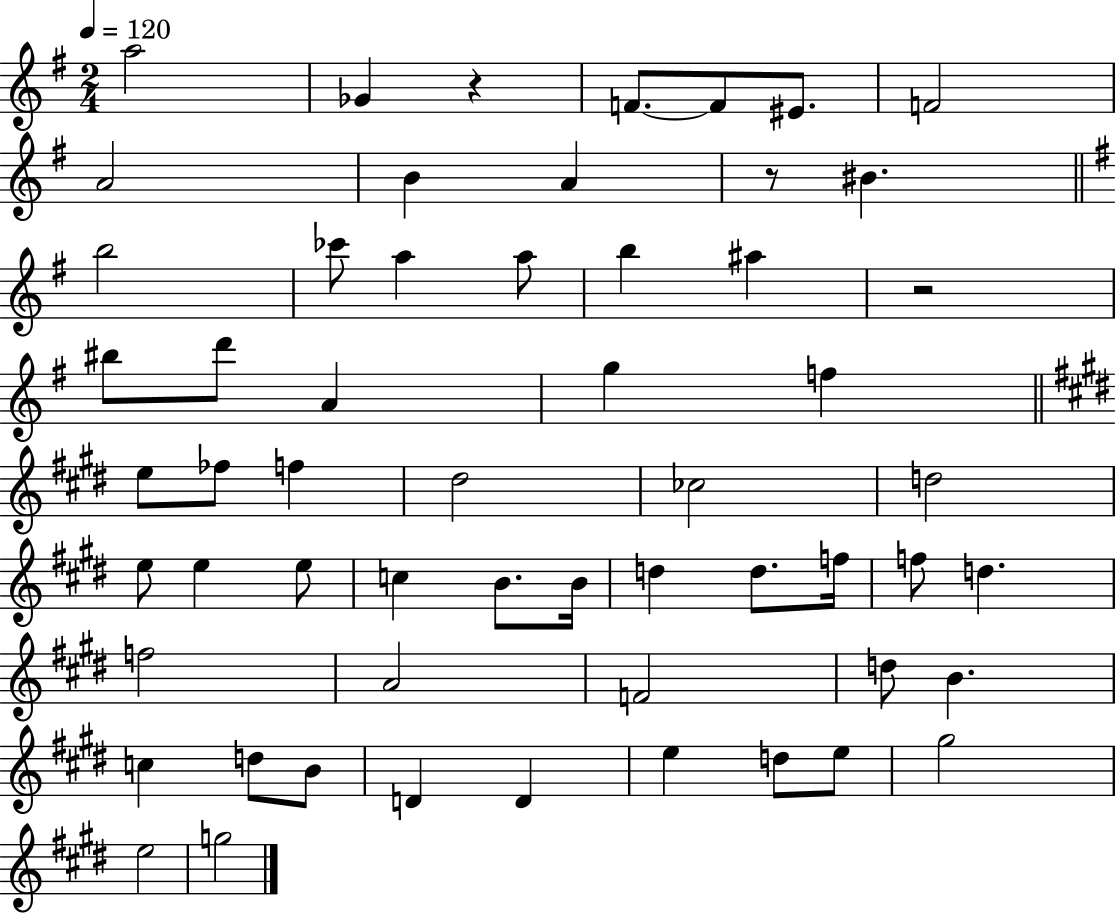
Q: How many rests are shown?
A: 3